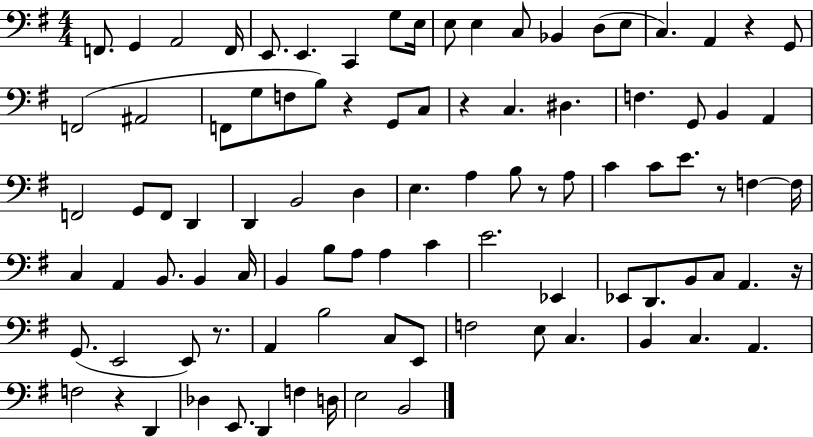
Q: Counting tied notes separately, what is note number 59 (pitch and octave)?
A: E4